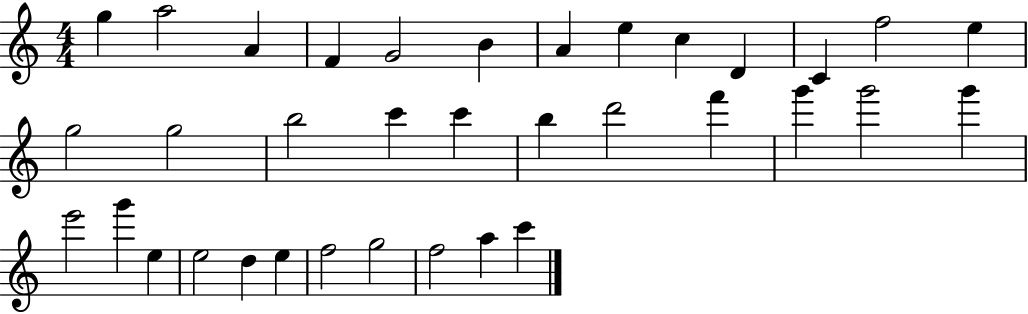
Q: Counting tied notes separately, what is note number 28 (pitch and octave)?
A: E5